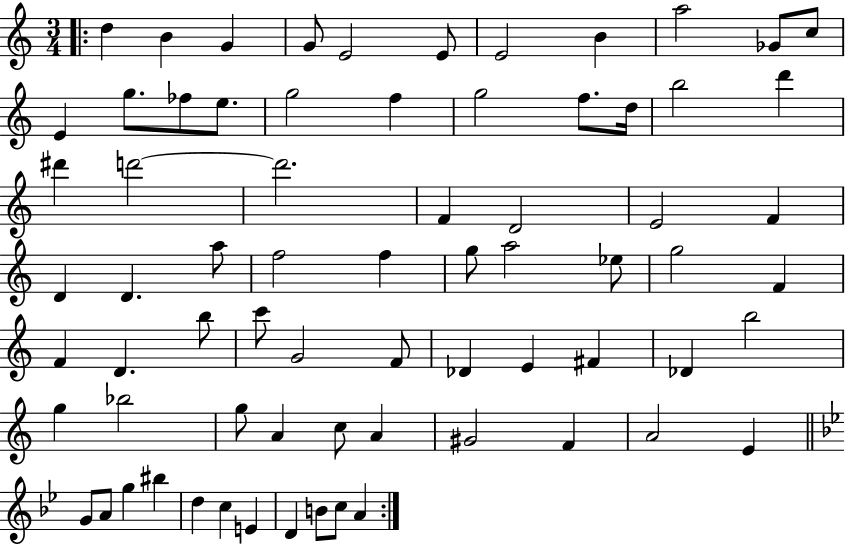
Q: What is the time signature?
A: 3/4